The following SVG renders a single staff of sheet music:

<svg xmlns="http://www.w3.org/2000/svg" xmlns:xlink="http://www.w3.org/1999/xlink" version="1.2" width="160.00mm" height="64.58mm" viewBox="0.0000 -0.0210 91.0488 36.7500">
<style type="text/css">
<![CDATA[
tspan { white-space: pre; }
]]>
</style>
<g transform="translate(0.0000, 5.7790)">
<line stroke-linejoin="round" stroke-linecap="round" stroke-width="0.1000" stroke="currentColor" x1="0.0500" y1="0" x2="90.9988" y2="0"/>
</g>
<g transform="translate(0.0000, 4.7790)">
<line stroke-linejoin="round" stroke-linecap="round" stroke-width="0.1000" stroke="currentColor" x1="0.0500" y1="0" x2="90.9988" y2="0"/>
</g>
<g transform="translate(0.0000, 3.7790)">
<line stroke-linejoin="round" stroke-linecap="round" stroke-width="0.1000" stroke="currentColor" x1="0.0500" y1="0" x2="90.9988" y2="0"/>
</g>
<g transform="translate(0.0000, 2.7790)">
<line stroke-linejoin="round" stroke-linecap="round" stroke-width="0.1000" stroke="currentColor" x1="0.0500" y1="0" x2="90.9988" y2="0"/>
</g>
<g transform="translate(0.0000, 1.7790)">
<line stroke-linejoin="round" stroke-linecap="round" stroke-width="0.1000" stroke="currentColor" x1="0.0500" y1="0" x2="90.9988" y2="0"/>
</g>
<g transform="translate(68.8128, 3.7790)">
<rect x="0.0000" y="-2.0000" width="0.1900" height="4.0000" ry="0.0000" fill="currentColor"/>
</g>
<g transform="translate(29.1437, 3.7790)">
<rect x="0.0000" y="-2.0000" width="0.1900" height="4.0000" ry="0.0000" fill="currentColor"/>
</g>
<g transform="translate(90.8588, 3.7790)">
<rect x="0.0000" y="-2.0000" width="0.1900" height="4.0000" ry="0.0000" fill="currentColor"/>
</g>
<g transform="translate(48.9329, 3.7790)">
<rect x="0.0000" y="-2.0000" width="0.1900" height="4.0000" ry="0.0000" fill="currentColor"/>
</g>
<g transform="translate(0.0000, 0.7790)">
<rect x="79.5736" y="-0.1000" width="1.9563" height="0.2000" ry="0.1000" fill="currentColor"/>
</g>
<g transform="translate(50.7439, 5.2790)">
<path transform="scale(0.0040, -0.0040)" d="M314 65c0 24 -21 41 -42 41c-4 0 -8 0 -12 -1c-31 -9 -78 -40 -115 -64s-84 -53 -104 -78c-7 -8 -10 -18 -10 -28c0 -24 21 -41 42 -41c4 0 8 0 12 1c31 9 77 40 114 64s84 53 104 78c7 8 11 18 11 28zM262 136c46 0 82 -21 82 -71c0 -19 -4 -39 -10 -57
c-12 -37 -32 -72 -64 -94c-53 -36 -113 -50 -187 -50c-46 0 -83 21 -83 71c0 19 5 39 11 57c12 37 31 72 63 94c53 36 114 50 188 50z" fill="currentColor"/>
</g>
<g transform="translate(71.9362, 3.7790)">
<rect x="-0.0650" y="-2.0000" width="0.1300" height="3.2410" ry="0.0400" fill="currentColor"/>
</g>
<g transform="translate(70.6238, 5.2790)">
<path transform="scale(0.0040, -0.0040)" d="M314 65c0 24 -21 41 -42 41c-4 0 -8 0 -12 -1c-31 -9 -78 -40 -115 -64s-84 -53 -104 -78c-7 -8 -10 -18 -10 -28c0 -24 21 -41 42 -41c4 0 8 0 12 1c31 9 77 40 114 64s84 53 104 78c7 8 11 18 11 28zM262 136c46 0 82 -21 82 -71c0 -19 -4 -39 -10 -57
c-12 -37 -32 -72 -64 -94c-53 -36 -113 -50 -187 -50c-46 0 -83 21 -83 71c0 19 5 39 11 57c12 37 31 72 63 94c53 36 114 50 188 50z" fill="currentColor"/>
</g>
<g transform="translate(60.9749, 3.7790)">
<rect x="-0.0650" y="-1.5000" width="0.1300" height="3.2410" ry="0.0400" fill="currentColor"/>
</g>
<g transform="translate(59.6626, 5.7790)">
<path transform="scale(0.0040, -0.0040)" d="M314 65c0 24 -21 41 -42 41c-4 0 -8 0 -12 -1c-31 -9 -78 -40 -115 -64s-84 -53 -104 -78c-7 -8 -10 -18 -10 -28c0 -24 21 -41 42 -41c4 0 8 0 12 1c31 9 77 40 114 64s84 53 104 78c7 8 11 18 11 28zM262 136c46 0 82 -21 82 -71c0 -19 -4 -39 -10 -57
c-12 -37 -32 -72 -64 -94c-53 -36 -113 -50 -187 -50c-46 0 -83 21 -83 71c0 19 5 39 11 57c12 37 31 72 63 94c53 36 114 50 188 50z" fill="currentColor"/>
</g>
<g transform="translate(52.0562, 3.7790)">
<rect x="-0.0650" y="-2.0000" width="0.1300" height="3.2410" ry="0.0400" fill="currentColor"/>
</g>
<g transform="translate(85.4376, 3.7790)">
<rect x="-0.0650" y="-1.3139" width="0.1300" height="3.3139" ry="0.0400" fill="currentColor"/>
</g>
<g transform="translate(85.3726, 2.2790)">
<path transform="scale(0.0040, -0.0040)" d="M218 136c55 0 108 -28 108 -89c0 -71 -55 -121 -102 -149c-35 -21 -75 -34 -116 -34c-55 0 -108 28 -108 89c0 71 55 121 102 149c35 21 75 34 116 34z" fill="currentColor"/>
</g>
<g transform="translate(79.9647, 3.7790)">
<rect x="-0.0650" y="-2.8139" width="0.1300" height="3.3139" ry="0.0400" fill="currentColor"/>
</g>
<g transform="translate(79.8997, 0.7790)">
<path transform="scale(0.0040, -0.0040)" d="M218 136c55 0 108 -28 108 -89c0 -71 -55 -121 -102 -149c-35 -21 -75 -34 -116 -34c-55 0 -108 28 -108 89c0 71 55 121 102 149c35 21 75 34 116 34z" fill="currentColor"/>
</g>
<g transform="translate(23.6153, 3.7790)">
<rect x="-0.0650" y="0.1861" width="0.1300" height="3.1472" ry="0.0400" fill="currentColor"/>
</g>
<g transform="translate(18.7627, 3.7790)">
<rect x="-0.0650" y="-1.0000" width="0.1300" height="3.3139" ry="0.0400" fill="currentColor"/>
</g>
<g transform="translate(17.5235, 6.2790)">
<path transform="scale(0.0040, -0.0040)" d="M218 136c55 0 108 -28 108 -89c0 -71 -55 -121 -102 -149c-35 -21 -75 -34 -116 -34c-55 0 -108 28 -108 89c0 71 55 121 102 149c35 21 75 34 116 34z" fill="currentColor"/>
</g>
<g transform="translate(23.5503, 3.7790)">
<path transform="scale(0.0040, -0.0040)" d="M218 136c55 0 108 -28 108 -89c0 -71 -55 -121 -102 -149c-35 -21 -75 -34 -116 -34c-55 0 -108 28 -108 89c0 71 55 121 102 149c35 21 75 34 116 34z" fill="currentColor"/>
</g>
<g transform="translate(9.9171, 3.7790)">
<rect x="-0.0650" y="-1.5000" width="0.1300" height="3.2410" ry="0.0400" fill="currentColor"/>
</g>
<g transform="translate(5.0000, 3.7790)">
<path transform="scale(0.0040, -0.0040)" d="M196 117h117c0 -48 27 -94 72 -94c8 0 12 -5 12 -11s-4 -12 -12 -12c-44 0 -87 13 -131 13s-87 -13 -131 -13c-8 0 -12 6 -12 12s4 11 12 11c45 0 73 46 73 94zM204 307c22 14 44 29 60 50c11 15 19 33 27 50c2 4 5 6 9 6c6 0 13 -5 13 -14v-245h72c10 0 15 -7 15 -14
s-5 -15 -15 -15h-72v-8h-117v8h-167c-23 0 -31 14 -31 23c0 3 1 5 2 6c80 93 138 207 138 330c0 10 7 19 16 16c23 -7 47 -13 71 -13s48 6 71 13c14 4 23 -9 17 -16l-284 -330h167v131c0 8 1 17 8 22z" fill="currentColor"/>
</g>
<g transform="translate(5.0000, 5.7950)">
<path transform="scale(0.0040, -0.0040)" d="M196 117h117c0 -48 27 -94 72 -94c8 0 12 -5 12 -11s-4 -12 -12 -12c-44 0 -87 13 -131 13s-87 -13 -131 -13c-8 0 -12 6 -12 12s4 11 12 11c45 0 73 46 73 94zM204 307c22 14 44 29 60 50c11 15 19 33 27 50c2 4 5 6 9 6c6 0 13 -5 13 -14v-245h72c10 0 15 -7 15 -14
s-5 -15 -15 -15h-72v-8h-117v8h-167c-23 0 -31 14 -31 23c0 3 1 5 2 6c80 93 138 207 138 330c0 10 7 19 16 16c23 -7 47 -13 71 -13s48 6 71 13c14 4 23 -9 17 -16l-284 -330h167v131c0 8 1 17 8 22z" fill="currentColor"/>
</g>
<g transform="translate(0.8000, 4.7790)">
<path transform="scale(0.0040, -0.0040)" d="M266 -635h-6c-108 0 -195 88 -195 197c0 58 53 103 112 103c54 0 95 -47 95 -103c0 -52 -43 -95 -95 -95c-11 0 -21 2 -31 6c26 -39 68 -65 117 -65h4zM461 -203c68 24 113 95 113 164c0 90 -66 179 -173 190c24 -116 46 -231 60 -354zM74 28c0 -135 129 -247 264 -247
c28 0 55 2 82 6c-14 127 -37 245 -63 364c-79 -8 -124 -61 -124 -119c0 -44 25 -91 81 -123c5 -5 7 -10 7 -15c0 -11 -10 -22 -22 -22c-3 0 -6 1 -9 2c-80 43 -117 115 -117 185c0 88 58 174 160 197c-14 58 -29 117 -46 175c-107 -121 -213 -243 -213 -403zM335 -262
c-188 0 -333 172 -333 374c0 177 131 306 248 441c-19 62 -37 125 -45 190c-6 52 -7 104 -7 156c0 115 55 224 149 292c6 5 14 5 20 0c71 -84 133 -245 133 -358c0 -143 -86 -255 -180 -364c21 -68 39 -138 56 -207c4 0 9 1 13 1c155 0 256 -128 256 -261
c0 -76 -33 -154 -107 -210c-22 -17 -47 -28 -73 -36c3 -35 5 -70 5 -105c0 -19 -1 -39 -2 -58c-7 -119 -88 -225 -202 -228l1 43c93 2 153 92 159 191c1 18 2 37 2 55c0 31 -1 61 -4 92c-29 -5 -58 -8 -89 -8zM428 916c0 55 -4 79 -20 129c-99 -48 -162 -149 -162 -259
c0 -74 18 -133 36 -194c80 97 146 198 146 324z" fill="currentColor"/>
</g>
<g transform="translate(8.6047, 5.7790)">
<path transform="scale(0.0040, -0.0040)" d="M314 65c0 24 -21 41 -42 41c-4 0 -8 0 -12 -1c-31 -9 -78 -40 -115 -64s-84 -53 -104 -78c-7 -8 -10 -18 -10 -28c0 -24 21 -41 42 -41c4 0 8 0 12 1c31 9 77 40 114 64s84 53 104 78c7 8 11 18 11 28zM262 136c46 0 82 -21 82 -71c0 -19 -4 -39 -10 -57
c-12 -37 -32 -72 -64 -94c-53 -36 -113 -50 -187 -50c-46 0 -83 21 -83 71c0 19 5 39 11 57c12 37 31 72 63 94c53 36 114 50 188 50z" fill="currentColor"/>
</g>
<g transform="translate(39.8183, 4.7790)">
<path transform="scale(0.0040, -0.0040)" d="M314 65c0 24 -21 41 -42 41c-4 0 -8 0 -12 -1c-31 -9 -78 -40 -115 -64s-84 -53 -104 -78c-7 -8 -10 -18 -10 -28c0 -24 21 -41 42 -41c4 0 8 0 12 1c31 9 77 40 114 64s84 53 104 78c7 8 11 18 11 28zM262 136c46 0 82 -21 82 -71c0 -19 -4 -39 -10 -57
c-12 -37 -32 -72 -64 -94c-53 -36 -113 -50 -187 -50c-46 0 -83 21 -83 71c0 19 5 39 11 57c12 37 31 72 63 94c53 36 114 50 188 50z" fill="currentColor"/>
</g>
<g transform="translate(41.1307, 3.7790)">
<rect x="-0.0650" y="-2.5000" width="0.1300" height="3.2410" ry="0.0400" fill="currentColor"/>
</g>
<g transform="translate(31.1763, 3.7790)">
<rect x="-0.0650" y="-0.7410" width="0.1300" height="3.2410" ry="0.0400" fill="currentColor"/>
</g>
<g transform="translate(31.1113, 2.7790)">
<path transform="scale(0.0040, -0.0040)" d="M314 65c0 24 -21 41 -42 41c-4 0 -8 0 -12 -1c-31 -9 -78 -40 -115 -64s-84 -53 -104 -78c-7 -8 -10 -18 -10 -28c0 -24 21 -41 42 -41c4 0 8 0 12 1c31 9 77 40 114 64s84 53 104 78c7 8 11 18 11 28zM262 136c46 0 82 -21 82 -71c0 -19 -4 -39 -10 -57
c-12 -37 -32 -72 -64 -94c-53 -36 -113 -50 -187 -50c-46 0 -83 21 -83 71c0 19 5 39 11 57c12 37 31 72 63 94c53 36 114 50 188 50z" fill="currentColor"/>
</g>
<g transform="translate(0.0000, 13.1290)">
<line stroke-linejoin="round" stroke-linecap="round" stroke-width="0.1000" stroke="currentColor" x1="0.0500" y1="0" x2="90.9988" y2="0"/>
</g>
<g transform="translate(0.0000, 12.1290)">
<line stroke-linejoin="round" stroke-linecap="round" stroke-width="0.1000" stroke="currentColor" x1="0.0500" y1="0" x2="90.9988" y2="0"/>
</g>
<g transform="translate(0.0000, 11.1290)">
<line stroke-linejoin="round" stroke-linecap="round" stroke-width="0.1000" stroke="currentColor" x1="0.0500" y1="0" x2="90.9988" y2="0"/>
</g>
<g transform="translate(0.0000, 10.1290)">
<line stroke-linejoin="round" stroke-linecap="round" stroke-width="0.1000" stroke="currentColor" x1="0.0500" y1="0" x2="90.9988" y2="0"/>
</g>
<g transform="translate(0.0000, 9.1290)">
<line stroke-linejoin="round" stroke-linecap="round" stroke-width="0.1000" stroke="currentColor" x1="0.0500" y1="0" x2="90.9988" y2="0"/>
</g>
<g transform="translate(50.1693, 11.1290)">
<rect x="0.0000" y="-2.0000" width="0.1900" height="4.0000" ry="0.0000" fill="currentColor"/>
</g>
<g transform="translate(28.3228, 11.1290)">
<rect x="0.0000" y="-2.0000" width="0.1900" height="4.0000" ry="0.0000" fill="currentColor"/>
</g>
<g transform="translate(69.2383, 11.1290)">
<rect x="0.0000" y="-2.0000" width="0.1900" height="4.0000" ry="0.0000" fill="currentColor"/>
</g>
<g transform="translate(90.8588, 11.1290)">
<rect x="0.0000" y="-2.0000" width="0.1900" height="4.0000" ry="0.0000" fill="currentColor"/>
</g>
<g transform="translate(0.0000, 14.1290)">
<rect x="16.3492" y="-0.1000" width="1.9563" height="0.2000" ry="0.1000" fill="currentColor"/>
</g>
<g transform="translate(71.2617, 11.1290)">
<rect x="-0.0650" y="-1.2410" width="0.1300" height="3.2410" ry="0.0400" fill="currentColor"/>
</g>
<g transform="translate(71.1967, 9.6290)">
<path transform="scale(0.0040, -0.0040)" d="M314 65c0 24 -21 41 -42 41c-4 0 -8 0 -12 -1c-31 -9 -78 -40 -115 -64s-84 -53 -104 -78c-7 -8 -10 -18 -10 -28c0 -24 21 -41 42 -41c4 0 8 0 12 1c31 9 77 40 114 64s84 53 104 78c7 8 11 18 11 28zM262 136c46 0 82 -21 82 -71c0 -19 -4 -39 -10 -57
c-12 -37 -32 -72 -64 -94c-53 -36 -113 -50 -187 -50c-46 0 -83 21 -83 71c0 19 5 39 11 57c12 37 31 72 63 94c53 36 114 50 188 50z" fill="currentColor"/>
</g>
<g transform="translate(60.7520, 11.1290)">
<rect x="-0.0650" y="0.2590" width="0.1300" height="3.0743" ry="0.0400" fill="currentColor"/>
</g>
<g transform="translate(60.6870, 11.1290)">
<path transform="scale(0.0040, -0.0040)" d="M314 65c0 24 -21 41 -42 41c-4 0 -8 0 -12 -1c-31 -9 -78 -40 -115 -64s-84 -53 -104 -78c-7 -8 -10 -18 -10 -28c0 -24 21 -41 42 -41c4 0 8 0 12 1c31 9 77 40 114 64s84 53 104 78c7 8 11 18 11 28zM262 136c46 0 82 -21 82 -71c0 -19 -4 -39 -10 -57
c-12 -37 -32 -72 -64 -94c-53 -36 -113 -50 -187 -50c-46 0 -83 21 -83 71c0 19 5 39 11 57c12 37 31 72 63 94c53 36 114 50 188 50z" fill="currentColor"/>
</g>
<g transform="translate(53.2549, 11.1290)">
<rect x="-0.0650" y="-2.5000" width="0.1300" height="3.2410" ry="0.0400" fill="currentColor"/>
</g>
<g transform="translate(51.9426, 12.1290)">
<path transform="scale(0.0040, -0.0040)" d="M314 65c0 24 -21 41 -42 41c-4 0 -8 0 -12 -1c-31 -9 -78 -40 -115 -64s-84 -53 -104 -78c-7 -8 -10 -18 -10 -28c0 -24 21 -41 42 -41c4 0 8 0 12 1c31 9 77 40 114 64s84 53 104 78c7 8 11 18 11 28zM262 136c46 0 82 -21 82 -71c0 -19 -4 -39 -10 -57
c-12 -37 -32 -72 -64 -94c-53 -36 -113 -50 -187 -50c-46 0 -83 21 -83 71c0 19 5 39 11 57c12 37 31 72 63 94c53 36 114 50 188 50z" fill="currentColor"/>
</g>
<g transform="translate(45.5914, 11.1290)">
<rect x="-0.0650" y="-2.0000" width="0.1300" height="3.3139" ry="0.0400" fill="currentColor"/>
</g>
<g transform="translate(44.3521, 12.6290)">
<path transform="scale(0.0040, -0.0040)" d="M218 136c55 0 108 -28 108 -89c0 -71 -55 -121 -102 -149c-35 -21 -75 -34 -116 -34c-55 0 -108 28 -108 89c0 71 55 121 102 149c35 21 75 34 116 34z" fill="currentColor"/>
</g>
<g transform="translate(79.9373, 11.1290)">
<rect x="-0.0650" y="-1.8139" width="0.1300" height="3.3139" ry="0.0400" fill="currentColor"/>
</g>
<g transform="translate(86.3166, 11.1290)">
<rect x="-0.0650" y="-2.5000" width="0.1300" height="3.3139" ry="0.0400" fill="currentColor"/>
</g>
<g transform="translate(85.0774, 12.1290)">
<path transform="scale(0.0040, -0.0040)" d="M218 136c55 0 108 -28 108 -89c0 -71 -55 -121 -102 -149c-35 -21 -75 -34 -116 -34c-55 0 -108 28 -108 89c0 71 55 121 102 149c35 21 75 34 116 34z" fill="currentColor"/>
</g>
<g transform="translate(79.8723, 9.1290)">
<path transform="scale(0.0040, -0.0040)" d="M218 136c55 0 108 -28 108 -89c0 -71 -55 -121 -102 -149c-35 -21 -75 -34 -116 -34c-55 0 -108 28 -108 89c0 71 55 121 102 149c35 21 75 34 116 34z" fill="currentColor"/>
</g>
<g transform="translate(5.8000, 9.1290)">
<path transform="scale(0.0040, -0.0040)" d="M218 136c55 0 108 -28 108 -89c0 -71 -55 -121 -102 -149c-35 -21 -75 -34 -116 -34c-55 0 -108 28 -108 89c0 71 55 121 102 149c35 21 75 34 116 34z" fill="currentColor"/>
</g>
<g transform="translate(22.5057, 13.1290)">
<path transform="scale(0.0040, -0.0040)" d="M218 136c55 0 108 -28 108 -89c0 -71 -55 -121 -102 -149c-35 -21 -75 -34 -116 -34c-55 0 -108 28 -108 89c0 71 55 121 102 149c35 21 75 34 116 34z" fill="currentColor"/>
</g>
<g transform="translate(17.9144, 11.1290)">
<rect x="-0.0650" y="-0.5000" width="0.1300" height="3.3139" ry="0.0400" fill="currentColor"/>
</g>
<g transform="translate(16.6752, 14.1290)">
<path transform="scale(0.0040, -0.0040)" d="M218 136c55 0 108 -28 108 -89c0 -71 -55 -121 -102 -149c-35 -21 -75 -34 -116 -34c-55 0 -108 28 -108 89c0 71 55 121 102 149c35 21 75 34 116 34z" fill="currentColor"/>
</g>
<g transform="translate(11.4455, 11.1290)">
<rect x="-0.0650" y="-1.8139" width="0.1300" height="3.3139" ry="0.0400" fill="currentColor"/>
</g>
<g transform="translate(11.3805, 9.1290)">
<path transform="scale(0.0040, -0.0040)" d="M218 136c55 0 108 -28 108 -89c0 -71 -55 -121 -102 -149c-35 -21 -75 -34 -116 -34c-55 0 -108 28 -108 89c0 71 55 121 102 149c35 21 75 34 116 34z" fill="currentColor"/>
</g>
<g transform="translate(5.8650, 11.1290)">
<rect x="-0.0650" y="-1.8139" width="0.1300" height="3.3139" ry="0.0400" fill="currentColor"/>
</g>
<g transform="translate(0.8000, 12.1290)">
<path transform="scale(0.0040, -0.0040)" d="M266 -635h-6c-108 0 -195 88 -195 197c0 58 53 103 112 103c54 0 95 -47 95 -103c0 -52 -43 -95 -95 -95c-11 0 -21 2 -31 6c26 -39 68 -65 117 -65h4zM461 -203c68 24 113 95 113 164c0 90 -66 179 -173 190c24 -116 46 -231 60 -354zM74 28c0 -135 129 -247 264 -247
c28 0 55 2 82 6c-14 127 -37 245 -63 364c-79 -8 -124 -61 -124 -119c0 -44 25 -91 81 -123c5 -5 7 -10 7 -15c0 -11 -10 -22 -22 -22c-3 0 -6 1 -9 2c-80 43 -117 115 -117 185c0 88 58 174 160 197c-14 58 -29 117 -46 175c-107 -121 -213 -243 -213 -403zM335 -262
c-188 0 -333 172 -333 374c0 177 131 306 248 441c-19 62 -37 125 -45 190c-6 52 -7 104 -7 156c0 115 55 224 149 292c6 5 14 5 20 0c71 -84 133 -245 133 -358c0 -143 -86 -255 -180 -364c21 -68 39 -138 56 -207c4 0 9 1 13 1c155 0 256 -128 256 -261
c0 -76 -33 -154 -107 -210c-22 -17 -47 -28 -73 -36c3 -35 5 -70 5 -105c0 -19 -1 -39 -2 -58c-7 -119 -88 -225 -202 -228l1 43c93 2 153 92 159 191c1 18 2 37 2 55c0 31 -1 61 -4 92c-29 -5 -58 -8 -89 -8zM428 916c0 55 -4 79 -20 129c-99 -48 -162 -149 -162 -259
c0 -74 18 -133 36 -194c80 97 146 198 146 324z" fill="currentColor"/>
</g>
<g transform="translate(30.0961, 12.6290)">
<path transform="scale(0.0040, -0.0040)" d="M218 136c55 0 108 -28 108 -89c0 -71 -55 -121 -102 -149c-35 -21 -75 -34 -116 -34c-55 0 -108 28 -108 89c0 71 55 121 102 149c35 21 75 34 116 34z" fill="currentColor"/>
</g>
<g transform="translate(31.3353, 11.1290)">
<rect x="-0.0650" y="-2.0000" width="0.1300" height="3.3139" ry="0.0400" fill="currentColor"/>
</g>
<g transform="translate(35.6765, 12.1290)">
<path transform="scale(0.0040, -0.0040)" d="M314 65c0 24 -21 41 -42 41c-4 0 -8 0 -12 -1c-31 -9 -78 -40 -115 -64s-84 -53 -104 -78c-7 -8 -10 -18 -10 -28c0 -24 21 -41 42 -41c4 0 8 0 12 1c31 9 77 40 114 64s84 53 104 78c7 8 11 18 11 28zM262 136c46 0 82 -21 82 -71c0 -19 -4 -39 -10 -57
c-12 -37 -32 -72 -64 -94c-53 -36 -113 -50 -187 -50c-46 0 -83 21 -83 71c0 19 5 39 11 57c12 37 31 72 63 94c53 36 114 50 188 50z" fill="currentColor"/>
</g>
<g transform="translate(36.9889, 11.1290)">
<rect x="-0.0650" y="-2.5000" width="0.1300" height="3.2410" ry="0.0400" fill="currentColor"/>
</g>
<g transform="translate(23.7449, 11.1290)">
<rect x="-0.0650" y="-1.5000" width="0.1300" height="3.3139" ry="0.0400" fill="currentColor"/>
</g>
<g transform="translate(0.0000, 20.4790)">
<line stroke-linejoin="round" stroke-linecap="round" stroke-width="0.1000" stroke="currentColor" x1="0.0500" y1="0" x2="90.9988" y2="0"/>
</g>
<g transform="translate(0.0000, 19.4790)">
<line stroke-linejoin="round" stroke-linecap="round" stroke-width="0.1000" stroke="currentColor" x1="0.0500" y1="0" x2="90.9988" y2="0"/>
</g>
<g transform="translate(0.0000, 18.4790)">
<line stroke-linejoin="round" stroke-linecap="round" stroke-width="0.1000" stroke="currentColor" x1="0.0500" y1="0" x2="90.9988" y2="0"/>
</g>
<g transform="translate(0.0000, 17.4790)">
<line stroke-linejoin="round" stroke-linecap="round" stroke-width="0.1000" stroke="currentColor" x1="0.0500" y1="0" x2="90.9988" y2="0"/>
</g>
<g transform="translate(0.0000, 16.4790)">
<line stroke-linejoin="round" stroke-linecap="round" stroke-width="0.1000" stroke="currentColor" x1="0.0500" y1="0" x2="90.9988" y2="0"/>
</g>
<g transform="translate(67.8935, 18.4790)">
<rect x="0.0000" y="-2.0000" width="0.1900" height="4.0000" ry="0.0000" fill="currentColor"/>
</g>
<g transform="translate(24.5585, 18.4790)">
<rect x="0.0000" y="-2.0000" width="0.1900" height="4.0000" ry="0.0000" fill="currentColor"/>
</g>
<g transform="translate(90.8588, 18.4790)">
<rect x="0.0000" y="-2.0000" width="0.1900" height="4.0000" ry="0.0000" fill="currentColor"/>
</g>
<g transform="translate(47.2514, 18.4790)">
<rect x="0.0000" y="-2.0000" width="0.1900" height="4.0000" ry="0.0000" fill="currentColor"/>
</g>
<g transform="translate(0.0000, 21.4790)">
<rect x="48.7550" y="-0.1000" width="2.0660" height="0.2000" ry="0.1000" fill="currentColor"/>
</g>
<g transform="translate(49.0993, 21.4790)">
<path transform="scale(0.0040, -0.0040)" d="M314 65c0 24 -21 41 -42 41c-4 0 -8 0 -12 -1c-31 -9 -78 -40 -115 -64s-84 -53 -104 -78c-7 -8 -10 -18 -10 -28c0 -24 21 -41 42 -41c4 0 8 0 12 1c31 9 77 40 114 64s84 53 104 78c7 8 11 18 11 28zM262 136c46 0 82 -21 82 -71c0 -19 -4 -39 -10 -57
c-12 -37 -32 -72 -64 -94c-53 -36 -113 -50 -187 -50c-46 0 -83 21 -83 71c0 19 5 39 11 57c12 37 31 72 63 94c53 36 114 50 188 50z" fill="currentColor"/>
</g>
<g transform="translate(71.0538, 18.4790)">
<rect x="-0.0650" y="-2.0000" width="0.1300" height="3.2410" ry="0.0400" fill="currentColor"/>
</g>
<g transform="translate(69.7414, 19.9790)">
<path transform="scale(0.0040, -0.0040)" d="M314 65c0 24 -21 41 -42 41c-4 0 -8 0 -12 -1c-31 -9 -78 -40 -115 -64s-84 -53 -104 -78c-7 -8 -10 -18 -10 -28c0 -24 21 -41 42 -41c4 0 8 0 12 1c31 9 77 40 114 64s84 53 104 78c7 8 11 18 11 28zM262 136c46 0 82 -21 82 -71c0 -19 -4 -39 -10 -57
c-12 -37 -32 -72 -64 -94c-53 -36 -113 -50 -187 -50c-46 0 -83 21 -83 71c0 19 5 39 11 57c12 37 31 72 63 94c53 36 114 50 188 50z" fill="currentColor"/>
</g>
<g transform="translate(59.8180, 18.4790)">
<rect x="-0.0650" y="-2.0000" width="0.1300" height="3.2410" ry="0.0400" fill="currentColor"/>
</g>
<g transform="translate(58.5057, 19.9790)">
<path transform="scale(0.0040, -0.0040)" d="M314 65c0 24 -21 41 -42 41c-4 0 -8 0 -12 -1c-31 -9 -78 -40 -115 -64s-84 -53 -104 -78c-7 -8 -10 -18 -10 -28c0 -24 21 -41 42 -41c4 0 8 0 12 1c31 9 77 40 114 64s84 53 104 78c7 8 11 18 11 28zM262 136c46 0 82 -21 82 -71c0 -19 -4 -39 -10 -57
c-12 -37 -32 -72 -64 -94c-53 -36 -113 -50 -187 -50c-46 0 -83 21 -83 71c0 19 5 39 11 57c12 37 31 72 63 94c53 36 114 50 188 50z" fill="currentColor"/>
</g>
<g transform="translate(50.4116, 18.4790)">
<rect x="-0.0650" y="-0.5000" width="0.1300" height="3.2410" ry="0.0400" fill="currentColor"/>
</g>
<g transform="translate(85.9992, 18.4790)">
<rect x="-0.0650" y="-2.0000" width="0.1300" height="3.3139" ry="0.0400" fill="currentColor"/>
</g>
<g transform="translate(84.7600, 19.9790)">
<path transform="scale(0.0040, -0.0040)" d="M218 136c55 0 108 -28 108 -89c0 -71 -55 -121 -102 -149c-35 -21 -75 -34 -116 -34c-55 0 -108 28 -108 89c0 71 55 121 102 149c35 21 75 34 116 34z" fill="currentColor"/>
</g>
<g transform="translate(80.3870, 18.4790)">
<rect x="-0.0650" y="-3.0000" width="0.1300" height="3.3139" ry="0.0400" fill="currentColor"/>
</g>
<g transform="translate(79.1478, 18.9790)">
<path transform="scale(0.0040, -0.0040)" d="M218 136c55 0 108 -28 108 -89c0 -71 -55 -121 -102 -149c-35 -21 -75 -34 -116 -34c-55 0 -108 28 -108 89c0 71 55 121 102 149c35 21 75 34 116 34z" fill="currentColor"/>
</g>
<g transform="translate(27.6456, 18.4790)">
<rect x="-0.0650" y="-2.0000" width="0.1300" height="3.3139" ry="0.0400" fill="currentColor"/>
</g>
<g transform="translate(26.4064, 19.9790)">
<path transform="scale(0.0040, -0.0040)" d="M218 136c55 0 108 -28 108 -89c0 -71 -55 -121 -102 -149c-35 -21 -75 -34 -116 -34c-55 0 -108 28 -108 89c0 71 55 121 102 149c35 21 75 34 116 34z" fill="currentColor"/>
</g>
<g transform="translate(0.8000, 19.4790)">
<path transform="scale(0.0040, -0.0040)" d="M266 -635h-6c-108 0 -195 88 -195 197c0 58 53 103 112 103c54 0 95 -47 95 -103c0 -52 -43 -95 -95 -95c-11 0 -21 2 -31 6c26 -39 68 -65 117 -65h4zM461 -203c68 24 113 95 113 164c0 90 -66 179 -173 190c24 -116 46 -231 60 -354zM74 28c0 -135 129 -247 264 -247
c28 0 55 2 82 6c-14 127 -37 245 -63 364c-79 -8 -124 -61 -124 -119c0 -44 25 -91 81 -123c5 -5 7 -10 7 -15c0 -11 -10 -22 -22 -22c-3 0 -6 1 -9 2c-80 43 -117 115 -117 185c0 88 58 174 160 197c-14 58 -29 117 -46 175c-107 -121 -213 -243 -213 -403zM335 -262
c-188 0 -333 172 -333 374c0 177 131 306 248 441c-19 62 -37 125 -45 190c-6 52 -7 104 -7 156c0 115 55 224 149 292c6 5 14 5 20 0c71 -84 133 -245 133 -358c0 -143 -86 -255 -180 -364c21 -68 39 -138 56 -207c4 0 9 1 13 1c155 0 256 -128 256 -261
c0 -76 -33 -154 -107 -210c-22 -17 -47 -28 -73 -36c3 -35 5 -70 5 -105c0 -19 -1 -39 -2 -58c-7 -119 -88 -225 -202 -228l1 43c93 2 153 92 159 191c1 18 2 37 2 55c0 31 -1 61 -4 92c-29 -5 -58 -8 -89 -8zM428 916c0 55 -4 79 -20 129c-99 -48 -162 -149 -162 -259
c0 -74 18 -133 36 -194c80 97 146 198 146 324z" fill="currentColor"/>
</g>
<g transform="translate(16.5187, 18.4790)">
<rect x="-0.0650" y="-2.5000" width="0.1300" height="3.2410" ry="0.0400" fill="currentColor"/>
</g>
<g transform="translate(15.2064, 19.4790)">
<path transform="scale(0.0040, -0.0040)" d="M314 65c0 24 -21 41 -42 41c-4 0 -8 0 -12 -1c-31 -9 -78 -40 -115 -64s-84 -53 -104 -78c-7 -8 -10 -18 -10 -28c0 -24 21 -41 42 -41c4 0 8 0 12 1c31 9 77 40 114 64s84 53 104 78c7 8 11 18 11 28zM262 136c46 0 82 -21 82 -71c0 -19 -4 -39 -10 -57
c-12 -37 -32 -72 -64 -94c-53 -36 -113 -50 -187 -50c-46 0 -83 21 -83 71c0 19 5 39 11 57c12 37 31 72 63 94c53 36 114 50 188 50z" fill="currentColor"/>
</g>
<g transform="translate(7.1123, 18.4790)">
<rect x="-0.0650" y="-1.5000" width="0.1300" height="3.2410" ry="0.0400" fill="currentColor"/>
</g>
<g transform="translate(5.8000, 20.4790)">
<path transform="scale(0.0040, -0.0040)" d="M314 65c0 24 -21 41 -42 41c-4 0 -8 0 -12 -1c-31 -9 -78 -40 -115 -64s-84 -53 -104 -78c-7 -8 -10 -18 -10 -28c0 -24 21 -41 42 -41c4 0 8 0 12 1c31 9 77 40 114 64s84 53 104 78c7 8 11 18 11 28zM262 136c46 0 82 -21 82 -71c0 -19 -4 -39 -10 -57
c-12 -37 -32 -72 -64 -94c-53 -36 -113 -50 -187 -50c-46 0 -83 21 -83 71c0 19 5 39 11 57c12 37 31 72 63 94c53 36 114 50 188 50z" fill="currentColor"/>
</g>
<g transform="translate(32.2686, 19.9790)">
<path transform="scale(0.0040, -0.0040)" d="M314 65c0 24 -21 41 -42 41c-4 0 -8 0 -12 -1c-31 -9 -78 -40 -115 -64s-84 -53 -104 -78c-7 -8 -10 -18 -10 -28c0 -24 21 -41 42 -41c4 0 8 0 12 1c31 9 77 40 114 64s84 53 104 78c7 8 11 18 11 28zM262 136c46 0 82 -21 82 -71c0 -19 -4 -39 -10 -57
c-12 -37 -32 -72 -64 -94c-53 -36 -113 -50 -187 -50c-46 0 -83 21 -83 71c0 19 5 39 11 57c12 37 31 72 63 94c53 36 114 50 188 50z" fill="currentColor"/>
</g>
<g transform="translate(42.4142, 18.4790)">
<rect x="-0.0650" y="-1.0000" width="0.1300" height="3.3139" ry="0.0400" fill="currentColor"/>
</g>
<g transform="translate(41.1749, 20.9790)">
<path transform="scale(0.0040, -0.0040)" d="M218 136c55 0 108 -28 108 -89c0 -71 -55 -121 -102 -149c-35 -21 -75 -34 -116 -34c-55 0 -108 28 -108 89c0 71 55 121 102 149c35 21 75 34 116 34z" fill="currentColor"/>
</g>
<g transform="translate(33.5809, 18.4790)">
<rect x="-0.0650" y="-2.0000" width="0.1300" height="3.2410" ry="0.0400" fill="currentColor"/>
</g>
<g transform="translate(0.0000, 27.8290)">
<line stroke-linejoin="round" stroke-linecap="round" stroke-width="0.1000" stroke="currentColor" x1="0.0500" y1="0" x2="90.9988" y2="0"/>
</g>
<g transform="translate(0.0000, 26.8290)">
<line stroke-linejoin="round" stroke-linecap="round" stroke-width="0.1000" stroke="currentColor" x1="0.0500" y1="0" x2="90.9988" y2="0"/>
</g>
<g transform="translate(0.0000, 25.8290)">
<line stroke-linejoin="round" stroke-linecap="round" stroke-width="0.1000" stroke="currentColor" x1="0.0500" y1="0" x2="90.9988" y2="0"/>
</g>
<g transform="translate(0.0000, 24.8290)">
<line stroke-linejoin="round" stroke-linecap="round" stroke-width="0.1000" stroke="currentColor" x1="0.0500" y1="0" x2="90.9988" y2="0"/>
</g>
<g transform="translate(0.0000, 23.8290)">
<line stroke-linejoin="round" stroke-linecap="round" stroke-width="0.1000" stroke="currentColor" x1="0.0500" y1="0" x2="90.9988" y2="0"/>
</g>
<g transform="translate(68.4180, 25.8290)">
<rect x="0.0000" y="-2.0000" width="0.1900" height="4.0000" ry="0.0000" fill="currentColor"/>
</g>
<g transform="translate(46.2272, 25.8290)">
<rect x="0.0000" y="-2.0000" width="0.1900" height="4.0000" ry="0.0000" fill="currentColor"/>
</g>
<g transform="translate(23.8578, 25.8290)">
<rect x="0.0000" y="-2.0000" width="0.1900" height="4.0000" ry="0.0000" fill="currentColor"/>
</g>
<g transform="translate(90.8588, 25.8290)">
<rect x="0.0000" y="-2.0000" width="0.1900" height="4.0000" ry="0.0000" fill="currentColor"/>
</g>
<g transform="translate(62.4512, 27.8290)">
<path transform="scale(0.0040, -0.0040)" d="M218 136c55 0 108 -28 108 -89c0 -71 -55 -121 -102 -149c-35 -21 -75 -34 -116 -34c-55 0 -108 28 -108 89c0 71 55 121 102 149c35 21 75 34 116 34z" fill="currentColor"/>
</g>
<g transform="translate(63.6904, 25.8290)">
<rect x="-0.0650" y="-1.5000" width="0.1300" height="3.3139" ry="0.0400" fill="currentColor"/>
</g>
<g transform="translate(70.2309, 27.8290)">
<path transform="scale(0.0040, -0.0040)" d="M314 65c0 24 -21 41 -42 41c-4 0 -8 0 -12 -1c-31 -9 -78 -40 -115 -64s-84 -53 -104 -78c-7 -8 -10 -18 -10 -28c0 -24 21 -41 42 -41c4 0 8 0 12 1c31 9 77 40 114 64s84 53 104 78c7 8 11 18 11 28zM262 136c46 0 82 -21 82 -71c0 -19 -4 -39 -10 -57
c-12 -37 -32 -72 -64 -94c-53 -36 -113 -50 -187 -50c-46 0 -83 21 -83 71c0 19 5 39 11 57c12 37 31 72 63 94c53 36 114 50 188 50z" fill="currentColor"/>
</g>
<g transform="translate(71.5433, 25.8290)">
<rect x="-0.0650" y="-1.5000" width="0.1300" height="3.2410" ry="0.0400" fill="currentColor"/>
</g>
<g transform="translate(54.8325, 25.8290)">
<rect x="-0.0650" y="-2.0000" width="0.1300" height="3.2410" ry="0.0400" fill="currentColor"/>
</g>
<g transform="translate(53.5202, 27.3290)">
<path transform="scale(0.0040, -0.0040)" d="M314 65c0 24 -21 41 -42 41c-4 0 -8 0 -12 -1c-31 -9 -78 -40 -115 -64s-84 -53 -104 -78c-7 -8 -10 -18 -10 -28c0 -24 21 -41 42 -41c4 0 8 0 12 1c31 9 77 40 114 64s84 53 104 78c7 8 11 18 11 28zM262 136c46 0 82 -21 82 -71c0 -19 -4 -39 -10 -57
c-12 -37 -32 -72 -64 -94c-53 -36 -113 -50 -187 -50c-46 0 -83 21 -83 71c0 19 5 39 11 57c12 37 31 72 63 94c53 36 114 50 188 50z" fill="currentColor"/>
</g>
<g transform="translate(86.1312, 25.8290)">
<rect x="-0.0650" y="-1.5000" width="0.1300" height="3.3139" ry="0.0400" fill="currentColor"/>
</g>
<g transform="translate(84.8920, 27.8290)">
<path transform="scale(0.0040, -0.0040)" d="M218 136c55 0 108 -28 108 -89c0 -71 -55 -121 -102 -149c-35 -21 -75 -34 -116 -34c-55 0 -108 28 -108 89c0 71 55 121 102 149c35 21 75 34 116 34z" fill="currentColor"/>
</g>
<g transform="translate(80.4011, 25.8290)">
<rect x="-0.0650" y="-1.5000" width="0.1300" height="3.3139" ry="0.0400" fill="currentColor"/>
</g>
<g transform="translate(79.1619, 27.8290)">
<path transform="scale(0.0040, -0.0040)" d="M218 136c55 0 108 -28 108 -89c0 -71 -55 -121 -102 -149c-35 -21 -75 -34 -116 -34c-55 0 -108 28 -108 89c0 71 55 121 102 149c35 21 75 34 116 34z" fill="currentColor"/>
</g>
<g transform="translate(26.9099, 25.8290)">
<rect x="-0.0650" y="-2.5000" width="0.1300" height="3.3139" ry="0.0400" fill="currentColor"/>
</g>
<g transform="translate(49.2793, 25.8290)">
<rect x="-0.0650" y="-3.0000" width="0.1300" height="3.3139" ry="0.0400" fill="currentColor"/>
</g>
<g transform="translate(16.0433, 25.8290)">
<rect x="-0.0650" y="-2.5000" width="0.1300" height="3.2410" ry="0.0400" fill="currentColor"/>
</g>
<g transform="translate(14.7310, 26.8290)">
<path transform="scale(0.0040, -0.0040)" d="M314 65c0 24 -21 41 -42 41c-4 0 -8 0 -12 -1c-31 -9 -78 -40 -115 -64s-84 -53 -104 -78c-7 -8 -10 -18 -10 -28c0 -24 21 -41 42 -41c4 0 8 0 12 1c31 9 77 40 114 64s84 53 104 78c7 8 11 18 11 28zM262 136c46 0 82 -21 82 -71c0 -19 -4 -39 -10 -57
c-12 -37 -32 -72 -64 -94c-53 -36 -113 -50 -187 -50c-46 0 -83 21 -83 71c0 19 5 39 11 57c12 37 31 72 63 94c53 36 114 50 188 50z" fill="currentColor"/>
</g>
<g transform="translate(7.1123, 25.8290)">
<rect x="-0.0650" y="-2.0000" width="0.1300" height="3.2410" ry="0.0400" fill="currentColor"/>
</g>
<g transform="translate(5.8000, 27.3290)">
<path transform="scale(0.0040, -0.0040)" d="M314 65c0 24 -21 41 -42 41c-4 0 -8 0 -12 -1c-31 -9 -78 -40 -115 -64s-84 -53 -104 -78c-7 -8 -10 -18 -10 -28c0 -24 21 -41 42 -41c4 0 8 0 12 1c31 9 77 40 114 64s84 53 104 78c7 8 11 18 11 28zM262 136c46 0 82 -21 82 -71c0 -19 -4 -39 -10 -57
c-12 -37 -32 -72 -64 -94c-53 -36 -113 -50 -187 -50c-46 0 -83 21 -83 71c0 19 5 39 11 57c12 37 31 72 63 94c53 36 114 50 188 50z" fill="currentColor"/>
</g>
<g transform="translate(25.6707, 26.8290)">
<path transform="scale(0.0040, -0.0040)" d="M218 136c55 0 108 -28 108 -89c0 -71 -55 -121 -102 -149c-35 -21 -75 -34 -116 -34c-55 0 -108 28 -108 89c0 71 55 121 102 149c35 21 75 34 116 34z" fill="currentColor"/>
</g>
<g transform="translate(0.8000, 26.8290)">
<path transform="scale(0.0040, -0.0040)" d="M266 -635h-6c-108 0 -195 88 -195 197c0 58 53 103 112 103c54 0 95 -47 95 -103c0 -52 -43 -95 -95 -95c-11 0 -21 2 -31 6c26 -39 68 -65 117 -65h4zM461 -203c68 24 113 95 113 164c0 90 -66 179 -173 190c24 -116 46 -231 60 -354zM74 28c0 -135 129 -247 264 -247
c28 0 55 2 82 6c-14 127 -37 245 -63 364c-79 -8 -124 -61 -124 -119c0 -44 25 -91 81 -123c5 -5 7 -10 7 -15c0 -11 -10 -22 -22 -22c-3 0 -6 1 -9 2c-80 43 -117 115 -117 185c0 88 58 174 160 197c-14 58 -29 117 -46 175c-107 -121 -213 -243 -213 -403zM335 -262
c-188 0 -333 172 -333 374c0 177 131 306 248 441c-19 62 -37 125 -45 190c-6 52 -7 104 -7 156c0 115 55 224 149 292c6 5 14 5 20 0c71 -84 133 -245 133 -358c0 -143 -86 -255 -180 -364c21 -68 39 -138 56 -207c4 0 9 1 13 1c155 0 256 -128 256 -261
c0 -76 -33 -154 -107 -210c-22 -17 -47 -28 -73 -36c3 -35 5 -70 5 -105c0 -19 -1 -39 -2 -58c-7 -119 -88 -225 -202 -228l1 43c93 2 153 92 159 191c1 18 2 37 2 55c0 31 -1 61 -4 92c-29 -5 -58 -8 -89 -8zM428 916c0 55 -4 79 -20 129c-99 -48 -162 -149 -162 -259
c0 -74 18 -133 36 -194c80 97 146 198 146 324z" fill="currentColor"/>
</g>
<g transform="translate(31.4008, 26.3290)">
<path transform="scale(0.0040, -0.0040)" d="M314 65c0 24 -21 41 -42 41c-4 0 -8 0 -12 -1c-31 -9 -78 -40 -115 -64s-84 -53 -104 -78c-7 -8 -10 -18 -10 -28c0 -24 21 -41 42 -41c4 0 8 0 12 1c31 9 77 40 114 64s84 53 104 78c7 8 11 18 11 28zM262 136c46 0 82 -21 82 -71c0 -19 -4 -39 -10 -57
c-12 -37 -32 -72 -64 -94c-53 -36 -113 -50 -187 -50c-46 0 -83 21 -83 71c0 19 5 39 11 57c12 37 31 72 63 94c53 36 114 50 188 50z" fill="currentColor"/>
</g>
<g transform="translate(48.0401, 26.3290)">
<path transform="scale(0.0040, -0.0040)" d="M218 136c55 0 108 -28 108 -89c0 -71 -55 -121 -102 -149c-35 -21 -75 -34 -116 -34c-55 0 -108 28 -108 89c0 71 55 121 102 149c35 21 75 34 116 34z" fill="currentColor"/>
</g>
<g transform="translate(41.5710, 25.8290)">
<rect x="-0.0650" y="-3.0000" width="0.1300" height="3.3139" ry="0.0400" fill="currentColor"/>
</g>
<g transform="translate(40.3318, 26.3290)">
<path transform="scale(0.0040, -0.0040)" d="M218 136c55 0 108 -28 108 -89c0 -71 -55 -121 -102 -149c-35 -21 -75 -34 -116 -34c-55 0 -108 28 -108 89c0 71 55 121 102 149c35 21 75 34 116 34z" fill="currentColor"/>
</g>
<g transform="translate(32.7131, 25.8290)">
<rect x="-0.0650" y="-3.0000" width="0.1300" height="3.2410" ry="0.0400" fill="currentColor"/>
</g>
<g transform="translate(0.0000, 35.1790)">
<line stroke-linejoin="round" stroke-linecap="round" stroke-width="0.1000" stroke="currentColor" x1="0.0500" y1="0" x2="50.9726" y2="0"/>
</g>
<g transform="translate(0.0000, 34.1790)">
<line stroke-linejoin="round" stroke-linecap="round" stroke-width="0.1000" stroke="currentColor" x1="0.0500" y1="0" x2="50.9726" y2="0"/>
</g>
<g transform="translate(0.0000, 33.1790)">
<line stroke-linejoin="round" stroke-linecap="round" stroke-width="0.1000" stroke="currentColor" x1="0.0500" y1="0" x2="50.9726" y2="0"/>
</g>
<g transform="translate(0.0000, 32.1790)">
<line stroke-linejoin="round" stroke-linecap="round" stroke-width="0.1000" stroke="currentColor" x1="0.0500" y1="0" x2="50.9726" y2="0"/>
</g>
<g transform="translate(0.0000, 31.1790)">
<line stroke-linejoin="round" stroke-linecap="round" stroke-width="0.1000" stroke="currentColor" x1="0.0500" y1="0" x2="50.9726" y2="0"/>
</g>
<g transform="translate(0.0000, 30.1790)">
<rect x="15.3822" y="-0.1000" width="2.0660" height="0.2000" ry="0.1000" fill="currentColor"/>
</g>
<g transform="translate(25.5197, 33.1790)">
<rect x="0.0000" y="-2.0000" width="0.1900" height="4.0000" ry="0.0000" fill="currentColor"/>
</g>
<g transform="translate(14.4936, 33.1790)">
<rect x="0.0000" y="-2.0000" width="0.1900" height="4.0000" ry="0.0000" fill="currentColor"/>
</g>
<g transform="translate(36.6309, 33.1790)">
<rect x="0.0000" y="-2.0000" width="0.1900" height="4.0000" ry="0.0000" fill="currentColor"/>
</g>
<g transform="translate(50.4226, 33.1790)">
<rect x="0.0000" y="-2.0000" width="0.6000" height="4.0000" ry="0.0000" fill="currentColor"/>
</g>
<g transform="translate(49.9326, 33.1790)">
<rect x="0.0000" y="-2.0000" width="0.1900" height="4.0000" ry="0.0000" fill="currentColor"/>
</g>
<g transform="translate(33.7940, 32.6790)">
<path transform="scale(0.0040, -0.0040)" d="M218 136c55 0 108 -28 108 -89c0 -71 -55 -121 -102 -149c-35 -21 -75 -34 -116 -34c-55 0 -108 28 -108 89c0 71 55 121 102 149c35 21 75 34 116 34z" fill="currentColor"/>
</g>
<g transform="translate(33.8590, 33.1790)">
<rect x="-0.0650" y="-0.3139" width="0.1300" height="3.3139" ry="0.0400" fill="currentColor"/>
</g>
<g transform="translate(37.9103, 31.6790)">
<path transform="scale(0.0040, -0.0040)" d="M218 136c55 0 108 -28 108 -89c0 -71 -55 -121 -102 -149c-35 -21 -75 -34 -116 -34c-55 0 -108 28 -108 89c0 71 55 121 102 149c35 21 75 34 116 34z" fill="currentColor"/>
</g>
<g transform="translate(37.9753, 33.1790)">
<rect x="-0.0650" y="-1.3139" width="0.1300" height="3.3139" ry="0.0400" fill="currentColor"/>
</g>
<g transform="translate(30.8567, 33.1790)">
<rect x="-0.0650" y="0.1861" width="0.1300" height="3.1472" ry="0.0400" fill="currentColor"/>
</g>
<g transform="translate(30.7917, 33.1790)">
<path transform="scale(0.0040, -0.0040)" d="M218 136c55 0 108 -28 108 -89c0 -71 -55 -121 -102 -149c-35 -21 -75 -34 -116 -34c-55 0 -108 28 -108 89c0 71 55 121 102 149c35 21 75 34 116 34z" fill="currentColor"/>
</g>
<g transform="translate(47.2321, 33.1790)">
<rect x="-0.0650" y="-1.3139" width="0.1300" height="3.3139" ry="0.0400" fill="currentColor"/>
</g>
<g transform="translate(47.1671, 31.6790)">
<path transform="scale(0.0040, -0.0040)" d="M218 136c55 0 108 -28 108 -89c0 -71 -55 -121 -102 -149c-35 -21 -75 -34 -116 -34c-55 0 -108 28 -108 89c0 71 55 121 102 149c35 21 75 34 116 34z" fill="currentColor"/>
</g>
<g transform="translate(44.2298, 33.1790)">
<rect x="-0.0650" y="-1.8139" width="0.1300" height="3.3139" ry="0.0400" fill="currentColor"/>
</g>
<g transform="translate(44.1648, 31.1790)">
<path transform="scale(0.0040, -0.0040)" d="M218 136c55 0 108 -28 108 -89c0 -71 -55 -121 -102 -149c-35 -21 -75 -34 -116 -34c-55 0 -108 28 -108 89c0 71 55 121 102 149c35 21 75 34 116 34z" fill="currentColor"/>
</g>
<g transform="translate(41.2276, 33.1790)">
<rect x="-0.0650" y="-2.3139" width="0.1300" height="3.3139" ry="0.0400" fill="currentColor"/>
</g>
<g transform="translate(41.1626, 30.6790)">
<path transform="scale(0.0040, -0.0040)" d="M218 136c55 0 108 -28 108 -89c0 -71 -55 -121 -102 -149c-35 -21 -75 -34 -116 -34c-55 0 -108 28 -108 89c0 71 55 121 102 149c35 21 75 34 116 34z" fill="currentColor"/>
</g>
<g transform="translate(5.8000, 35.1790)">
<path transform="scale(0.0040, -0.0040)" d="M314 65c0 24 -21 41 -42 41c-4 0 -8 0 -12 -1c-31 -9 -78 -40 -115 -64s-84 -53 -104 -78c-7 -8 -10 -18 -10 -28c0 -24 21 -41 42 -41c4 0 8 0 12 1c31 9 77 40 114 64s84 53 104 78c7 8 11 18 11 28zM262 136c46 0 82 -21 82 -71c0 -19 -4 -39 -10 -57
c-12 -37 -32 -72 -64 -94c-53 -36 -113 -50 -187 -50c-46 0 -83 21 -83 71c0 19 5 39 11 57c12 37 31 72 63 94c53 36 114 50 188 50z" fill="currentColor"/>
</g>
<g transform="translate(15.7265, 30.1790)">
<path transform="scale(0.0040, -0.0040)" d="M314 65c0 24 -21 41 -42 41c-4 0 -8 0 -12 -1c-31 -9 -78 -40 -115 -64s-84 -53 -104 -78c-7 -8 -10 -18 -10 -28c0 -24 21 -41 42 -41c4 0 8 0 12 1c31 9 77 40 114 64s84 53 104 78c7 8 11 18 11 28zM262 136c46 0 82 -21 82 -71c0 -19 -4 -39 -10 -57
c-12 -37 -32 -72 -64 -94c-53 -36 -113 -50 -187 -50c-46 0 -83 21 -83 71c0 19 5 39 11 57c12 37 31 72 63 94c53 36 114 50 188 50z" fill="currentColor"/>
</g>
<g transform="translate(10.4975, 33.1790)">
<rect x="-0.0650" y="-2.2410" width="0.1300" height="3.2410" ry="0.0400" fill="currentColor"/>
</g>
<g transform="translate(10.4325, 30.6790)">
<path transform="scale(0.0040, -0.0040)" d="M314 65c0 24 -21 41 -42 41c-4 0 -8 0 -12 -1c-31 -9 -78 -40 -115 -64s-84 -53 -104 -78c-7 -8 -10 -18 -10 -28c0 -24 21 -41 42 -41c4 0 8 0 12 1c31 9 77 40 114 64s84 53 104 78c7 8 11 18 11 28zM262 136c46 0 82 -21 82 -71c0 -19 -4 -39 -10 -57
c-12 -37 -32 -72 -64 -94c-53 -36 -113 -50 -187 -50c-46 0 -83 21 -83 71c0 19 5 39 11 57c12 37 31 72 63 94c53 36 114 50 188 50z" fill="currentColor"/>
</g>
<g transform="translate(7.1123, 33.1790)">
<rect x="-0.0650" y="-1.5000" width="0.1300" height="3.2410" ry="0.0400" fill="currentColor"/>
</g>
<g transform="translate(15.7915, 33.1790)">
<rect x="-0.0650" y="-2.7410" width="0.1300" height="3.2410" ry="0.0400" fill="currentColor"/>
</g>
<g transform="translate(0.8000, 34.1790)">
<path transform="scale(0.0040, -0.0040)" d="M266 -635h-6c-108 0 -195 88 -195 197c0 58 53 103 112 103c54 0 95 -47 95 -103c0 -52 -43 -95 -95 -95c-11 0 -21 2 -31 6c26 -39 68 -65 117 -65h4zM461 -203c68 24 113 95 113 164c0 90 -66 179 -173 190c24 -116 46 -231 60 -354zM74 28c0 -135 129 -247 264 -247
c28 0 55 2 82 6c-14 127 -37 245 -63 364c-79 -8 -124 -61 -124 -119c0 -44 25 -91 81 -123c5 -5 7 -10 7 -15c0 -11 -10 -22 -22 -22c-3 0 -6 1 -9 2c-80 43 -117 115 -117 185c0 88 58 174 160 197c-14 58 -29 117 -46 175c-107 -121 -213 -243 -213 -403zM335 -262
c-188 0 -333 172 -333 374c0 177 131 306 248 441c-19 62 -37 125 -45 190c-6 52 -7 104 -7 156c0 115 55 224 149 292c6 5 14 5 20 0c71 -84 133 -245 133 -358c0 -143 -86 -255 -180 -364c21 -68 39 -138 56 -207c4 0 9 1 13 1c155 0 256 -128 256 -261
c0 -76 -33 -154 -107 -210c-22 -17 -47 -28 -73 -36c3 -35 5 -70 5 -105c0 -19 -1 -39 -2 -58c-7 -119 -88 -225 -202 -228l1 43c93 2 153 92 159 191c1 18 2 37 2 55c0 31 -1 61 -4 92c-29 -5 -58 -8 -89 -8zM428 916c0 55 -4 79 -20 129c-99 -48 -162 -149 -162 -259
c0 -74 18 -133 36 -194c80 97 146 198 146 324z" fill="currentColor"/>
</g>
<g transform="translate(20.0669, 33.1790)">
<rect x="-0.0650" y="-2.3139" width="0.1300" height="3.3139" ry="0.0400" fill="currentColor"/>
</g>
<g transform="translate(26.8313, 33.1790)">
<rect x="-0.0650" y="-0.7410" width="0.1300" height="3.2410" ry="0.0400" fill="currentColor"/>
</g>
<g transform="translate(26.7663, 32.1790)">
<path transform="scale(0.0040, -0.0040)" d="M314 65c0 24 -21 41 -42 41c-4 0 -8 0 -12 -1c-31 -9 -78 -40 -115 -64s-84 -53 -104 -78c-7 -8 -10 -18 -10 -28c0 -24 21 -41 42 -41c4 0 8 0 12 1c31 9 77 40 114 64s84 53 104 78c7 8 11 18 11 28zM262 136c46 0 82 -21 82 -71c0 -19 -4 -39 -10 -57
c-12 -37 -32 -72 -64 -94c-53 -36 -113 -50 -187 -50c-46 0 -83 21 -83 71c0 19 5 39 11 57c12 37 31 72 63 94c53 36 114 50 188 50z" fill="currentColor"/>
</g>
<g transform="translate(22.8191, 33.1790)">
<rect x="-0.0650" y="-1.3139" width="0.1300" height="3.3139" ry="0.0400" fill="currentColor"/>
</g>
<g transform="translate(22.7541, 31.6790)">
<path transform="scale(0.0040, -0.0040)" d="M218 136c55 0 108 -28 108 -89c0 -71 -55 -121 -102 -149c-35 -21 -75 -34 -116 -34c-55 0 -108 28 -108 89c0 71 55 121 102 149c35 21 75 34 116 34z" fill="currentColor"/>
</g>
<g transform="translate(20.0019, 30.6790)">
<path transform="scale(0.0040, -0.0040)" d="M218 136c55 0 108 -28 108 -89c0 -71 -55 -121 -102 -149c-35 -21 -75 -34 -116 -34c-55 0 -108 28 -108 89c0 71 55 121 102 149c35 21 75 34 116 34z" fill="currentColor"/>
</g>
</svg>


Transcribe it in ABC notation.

X:1
T:
M:4/4
L:1/8
K:C
E4 D2 B2 | d4 G4 | F4 E4 | F4 a2 e2 |
f2 f2 C2 E2 | F2 G4 F2 | G4 B4 | e4 f2 G2 |
E4 G4 | F2 F4 D2 | C4 F4 | F4 A2 F2 |
F4 G4 | G2 A4 A2 | A2 F4 E2 | E4 E2 E2 |
E4 g4 | a4 g2 e2 | d4 B2 c2 | e2 g2 f2 e2 |]